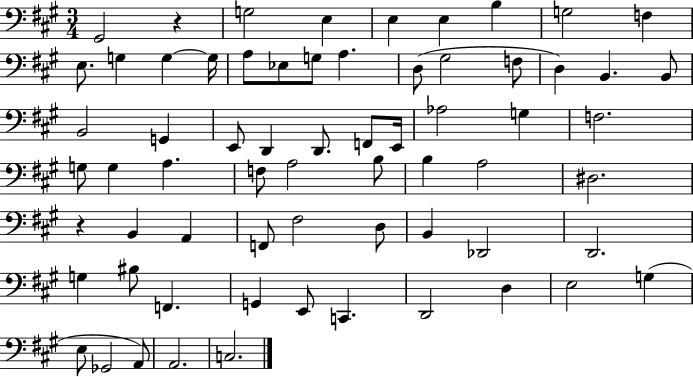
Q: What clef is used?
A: bass